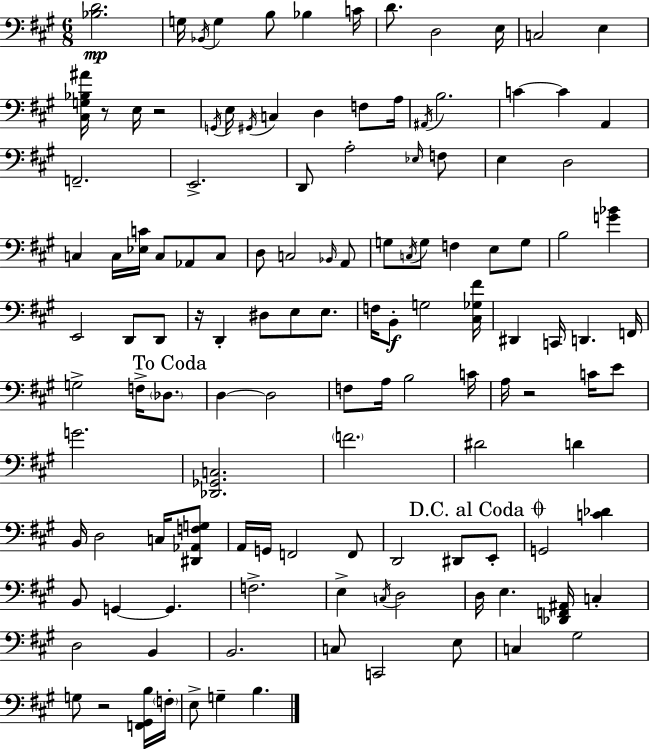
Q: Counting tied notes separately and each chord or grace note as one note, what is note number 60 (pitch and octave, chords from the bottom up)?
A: F3